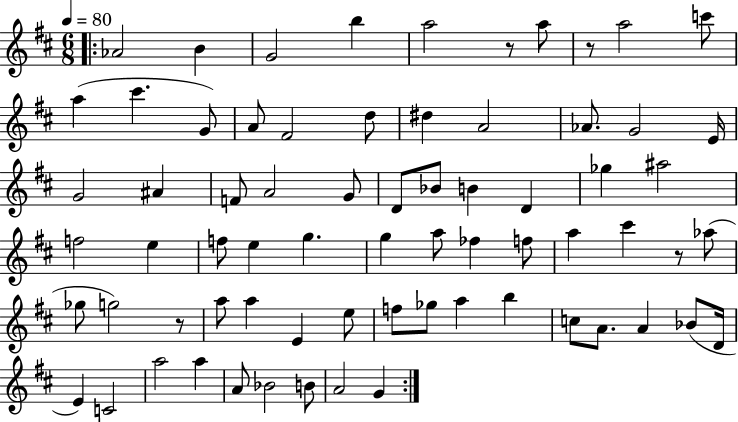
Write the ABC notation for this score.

X:1
T:
M:6/8
L:1/8
Q:1/4=80
K:D
|: _A4 B2 | G4 b2 | a4 z a | z a4 =c' |
(a2 c'3 G) | A F4 d | ^d2 A4 | _A3/2 G4 E/2 |
G4 ^A2 | =F A4 G | D _B =B2 D2 | _g2 ^a4 |
=f4 e2 | =f e2 g3 | g2 a _f2 =f | a2 c'2 z (_a |
_g =g4) z | a a2 E2 e | =f _g a2 b2 | =c A3/2 A2 (_B D/2 |
E2) =C4 | a4 a2 | A _B4 =B | A4 G2 :|